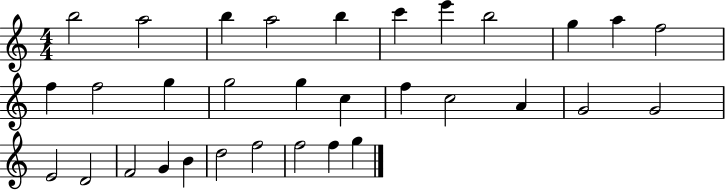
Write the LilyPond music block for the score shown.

{
  \clef treble
  \numericTimeSignature
  \time 4/4
  \key c \major
  b''2 a''2 | b''4 a''2 b''4 | c'''4 e'''4 b''2 | g''4 a''4 f''2 | \break f''4 f''2 g''4 | g''2 g''4 c''4 | f''4 c''2 a'4 | g'2 g'2 | \break e'2 d'2 | f'2 g'4 b'4 | d''2 f''2 | f''2 f''4 g''4 | \break \bar "|."
}